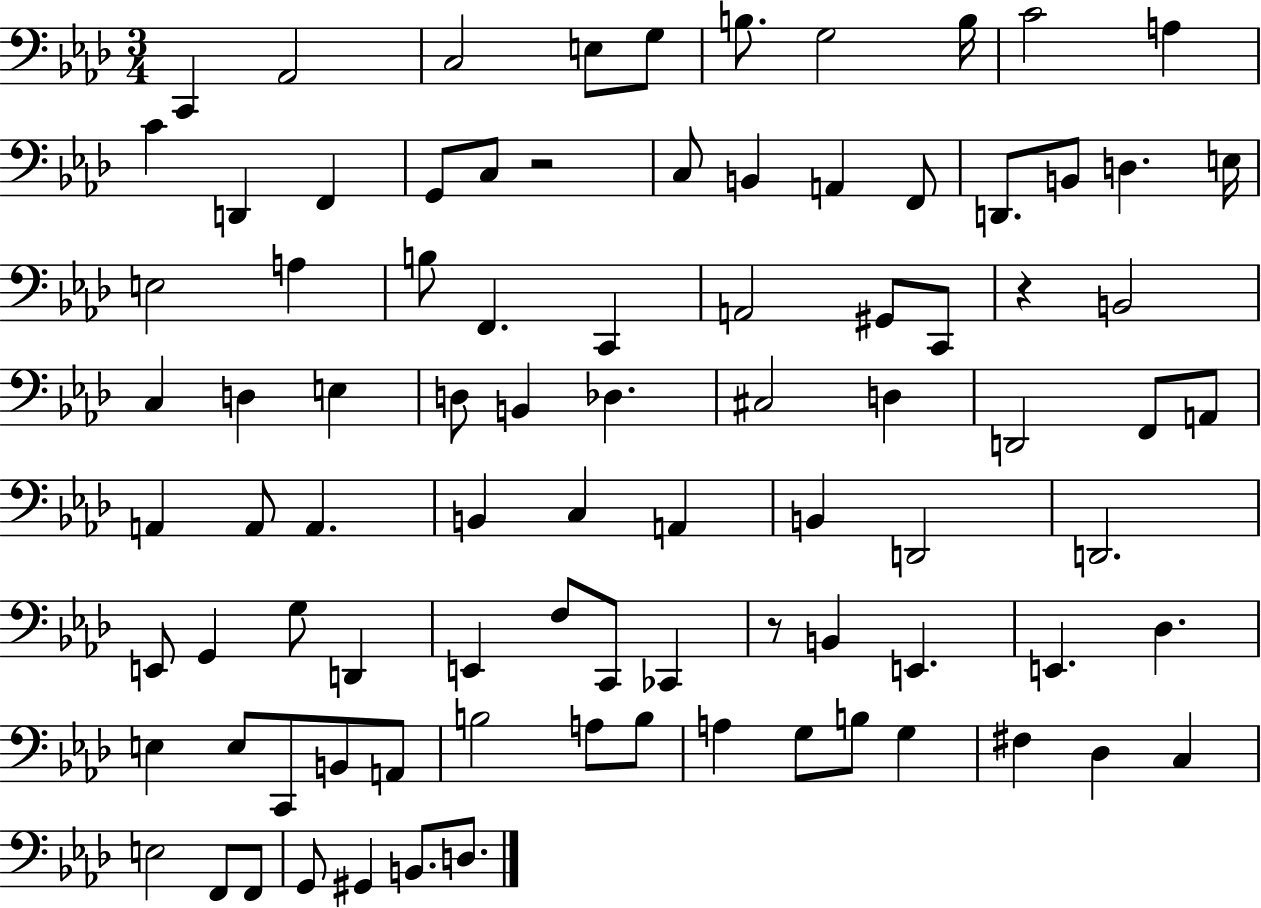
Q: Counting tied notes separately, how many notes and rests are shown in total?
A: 89